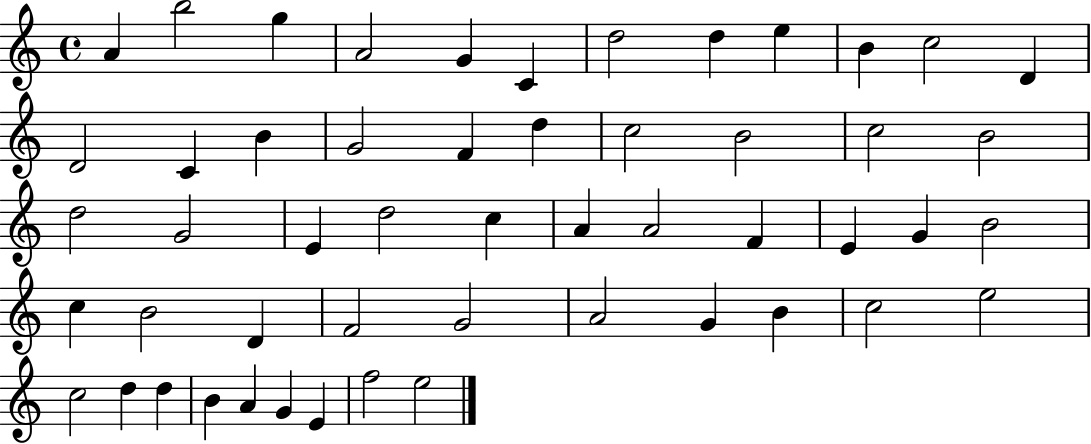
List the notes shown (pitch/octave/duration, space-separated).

A4/q B5/h G5/q A4/h G4/q C4/q D5/h D5/q E5/q B4/q C5/h D4/q D4/h C4/q B4/q G4/h F4/q D5/q C5/h B4/h C5/h B4/h D5/h G4/h E4/q D5/h C5/q A4/q A4/h F4/q E4/q G4/q B4/h C5/q B4/h D4/q F4/h G4/h A4/h G4/q B4/q C5/h E5/h C5/h D5/q D5/q B4/q A4/q G4/q E4/q F5/h E5/h